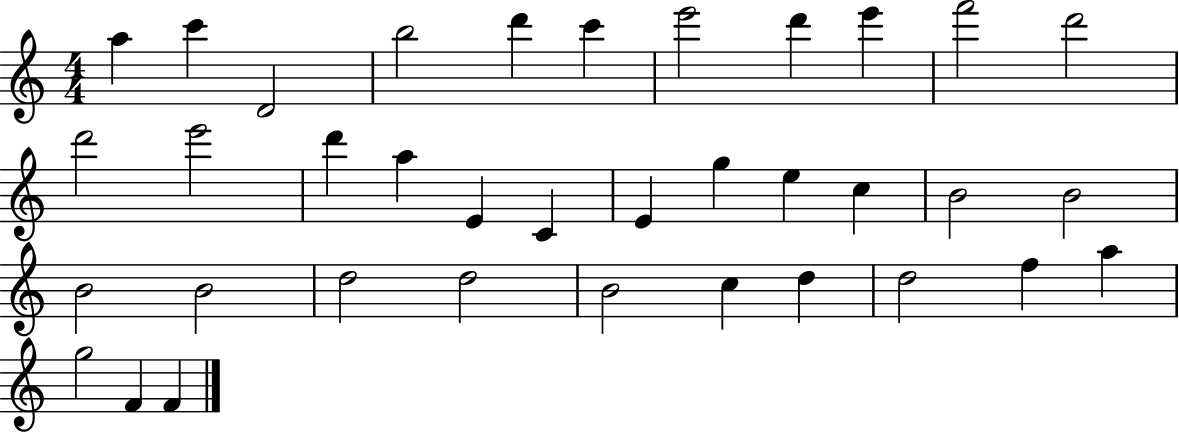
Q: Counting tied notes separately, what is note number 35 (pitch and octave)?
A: F4